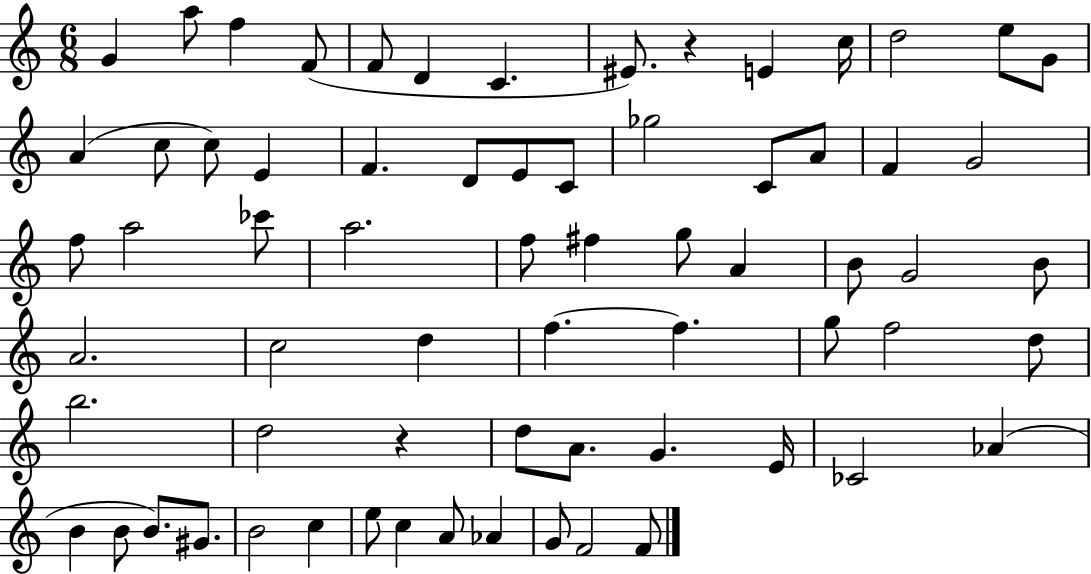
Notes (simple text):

G4/q A5/e F5/q F4/e F4/e D4/q C4/q. E#4/e. R/q E4/q C5/s D5/h E5/e G4/e A4/q C5/e C5/e E4/q F4/q. D4/e E4/e C4/e Gb5/h C4/e A4/e F4/q G4/h F5/e A5/h Cb6/e A5/h. F5/e F#5/q G5/e A4/q B4/e G4/h B4/e A4/h. C5/h D5/q F5/q. F5/q. G5/e F5/h D5/e B5/h. D5/h R/q D5/e A4/e. G4/q. E4/s Cb4/h Ab4/q B4/q B4/e B4/e. G#4/e. B4/h C5/q E5/e C5/q A4/e Ab4/q G4/e F4/h F4/e